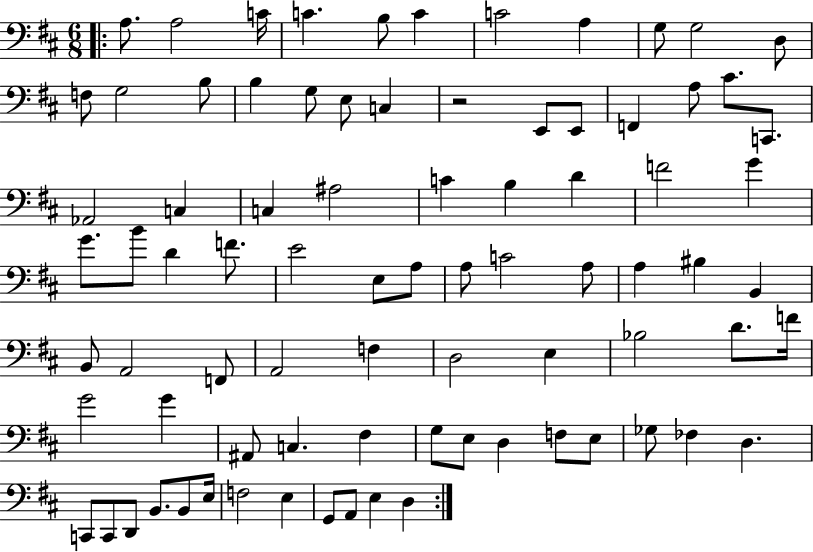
A3/e. A3/h C4/s C4/q. B3/e C4/q C4/h A3/q G3/e G3/h D3/e F3/e G3/h B3/e B3/q G3/e E3/e C3/q R/h E2/e E2/e F2/q A3/e C#4/e. C2/e. Ab2/h C3/q C3/q A#3/h C4/q B3/q D4/q F4/h G4/q G4/e. B4/e D4/q F4/e. E4/h E3/e A3/e A3/e C4/h A3/e A3/q B#3/q B2/q B2/e A2/h F2/e A2/h F3/q D3/h E3/q Bb3/h D4/e. F4/s G4/h G4/q A#2/e C3/q. F#3/q G3/e E3/e D3/q F3/e E3/e Gb3/e Fb3/q D3/q. C2/e C2/e D2/e B2/e. B2/e E3/s F3/h E3/q G2/e A2/e E3/q D3/q